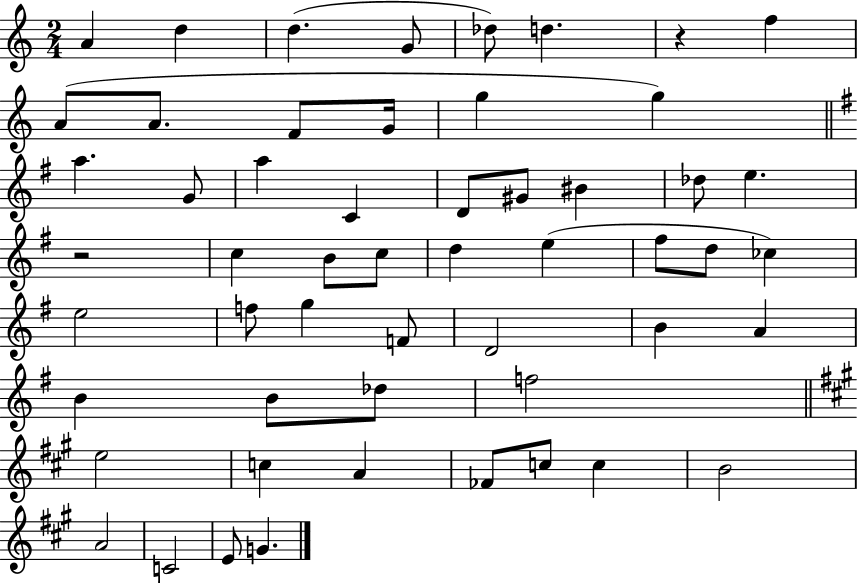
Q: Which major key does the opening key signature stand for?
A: C major